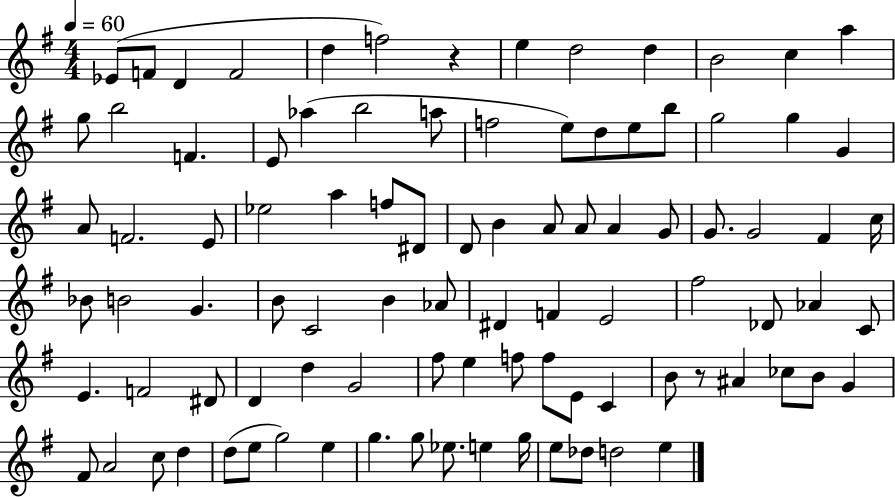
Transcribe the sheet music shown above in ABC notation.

X:1
T:
M:4/4
L:1/8
Q:1/4=60
K:G
(_E =F D2 =F4 | d2 =f4) z2 | e2 d4 d2 | B4 c2 a2 |
g b4 =F3 | E (_a2 b4 =a | =f4 e) d e b | g4 g2 G2 |
A =F6 E | _e4 a2 =f ^D | D B2 A A A2 G | G3/2 G4 F2 c/2 |
_B =B4 G3 | B C4 B2 _A | ^D2 =F2 E4 | f4 _D _A2 C |
E3 =F4 ^D | D2 d2 G4 | f e2 =f =f E C2 | B z ^A2 _c B G2 |
F A4 c d2 | (d e g4) e2 | g3 g _e3/2 =e2 g/2 | e _d =d4 e2 |]